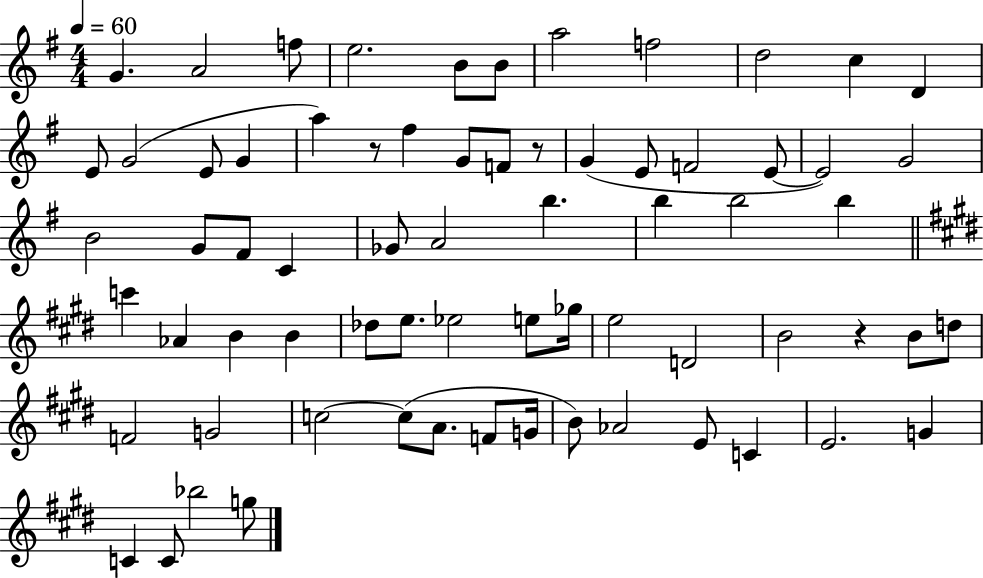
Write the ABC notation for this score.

X:1
T:
M:4/4
L:1/8
Q:1/4=60
K:G
G3 A4 =f | e6 B B | a4 =f4 | d4 c2 D2 |
E (G4 E G2 | a2) z f2 G =F z | (G2 E =F4 E- | E4) G4 |
B4 G F C2 | _G A4 b3 | b2 b4 b2 ||
K:E
=c'2 _A2 B2 B2 | _d e3/2 _e4 =e _g/2 | e4 =D4 | B4 z2 B =d |
=F4 =G4 | =c4- (=c A3/2 =F =G/2 | B) _A4 E =C2 | E6 =G2 |
=C2 =C _b4 =g |]